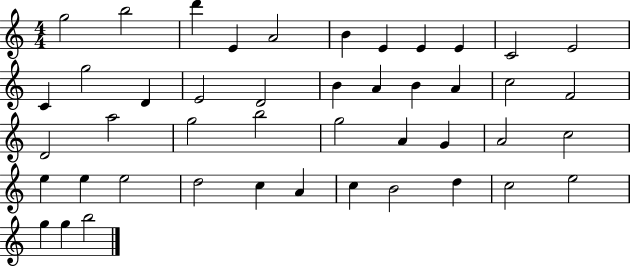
{
  \clef treble
  \numericTimeSignature
  \time 4/4
  \key c \major
  g''2 b''2 | d'''4 e'4 a'2 | b'4 e'4 e'4 e'4 | c'2 e'2 | \break c'4 g''2 d'4 | e'2 d'2 | b'4 a'4 b'4 a'4 | c''2 f'2 | \break d'2 a''2 | g''2 b''2 | g''2 a'4 g'4 | a'2 c''2 | \break e''4 e''4 e''2 | d''2 c''4 a'4 | c''4 b'2 d''4 | c''2 e''2 | \break g''4 g''4 b''2 | \bar "|."
}